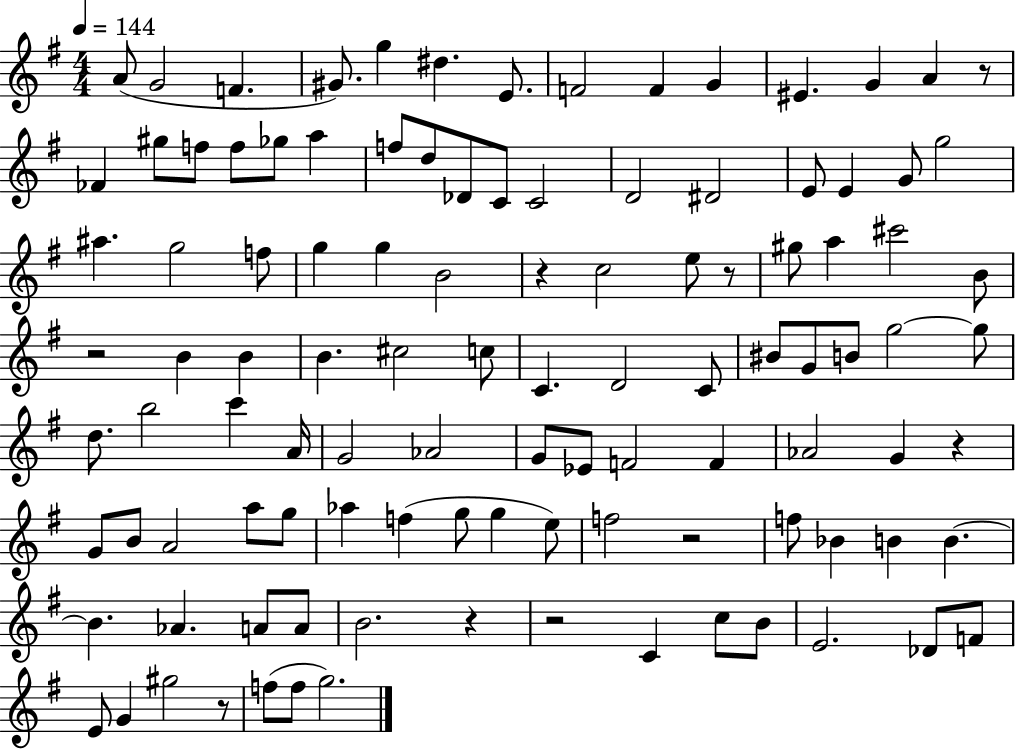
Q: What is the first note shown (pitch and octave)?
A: A4